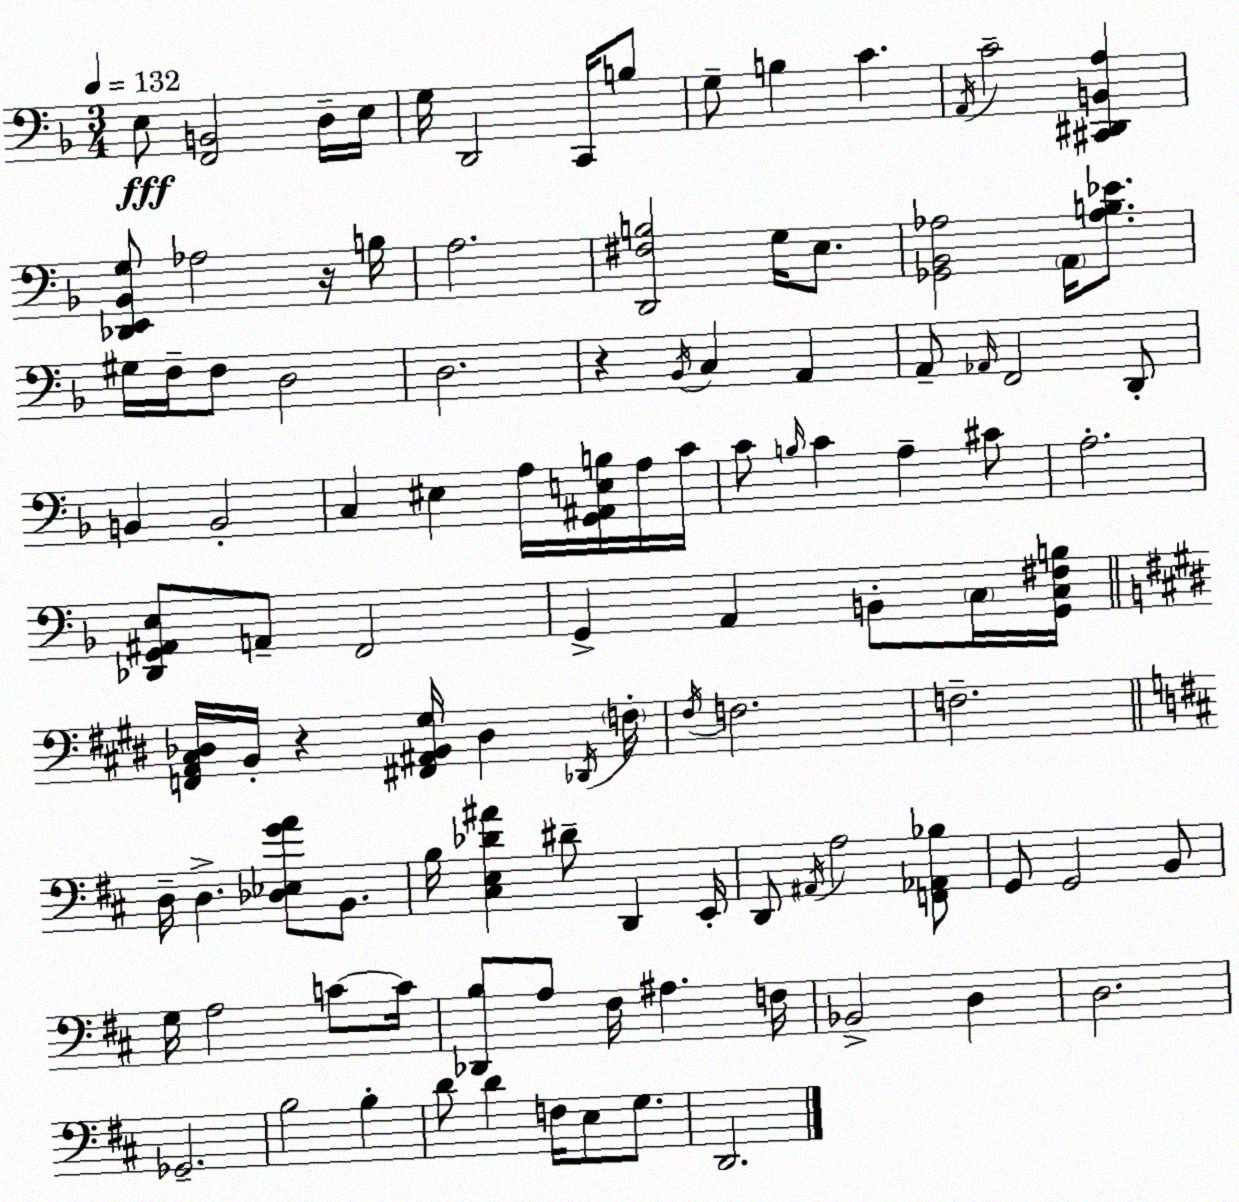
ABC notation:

X:1
T:
M:3/4
L:1/8
Q:1/4=132
K:Dm clef=bass
!fff!E, [F,,=B,,]4 !tenuto!D,/2 E,/2 | G,/2 D,,4 C,,/2 =B, | !tenuto!G, =B,2 C3 | {/A,,/2} !tenuto!C4 [^C,,^D,,=B,,A,]2 |
[_D,,E,,B,,G,] _A,4 z/2 =B,/2 | A,6 | [D,,^F,=B,]4 G,/2 E,3/2 | [_G,,B,,_A,]4 =A,,/2 [_A,=B,_E]3/2 |
^G,/2 !tenuto!F,/2 F, D,4 | D,6 | z2 {/B,,/2} C,2 A,,2 | !tenuto!A,, {_A,,/2} F,,4 .D,, |
=B,,2 .=B,,4 | C,2 ^E,2 A,/2 [G,,^A,,=E,=B,]/2 =A,/2 C/2 | C {=B,/2} C2 !tenuto!A,2 ^C | .A,6 |
[_D,,G,,^A,,E,] !tenuto!=A,, F,,4 | !accent!G,,2 A,,2 .=B,, C,/2 [G,,C,^F,=B,]/2 ||
K:E clef=bass
[=F,,A,,C,_D,]/2 .B,,/2 z2 [^F,,^A,,B,,G,]/2 _D,2 {/_D,,/2} .=F,/2 | {/F,/2} =F,6 | !tenuto!=F,6 ||
K:D clef=bass
!tenuto!D,/2 !accent!D,3 [_D,_E,GA] B,,3/2 | B,/2 [C,E,_D^A]2 !tenuto!^D =D,,2 .E,,/2 | D,, {/^A,,/2} =A,4 [=F,,_A,,_B,] | G,, G,,4 B,, |
G,/2 A,4 =C- =C/2 | [_D,,B,] A, F,/2 ^A,3 =F,/2 | !accent!_B,,4 D,2 | D,6 |
!tenuto!_G,,6 | B,4 .B,2 | D D2 =F,/2 E, G,3/2 | D,,6 |]